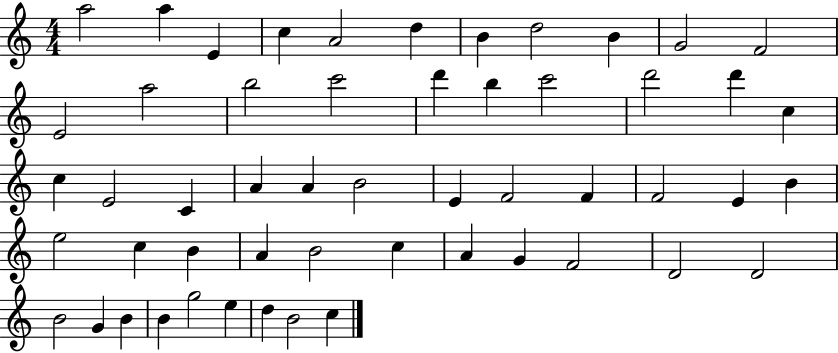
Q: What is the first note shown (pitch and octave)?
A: A5